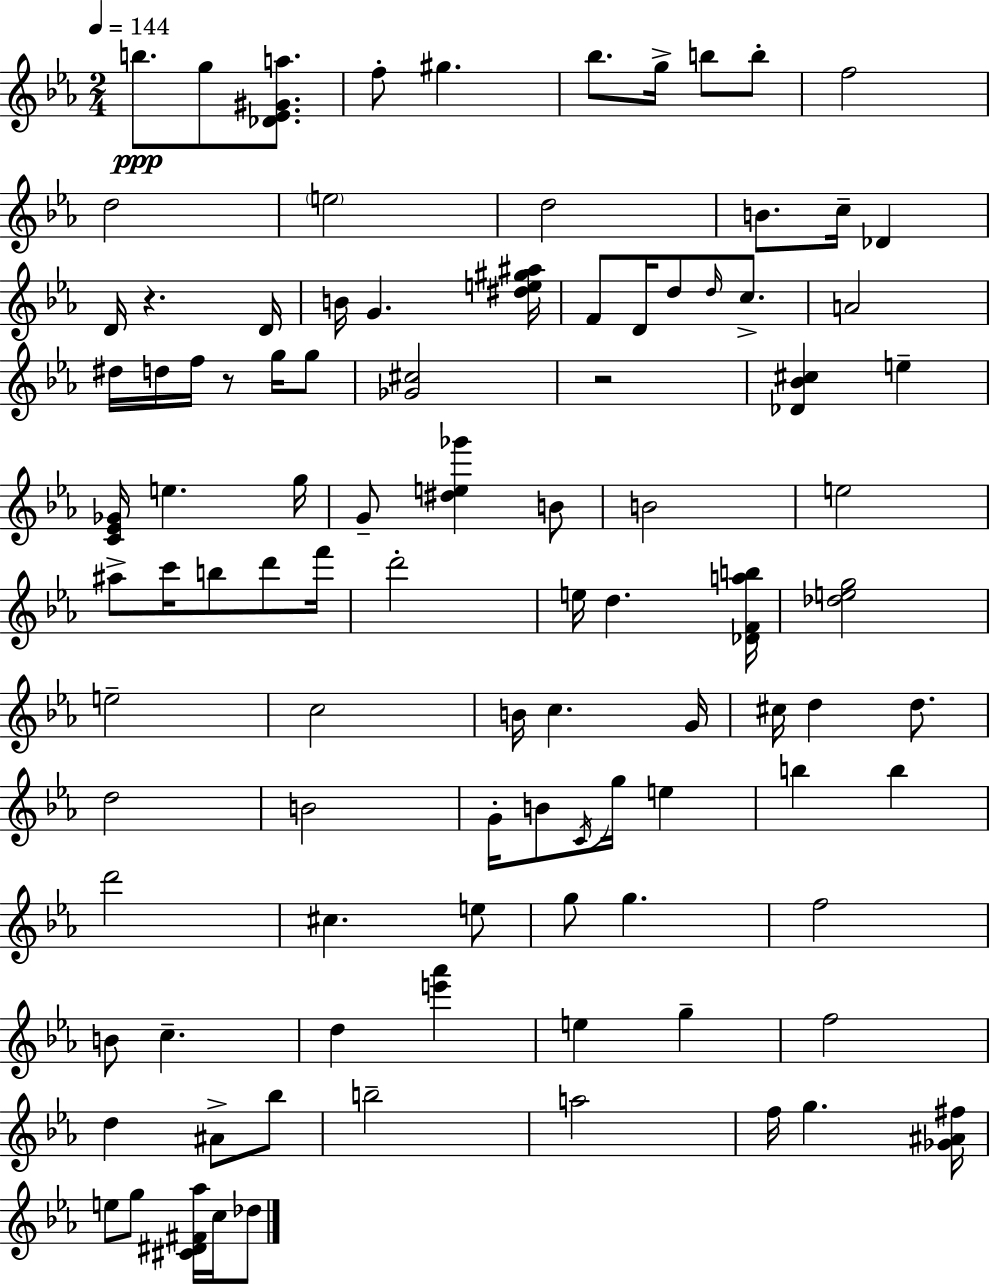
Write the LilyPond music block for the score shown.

{
  \clef treble
  \numericTimeSignature
  \time 2/4
  \key ees \major
  \tempo 4 = 144
  b''8.\ppp g''8 <des' ees' gis' a''>8. | f''8-. gis''4. | bes''8. g''16-> b''8 b''8-. | f''2 | \break d''2 | \parenthesize e''2 | d''2 | b'8. c''16-- des'4 | \break d'16 r4. d'16 | b'16 g'4. <dis'' e'' gis'' ais''>16 | f'8 d'16 d''8 \grace { d''16 } c''8.-> | a'2 | \break dis''16 d''16 f''16 r8 g''16 g''8 | <ges' cis''>2 | r2 | <des' bes' cis''>4 e''4-- | \break <c' ees' ges'>16 e''4. g''16 | g'8-- <dis'' e'' ges'''>4 b'8 | b'2 | e''2 | \break ais''8-> c'''16 b''8 d'''8 f'''16 | d'''2-. | e''16 d''4. <des' f' a'' b''>16 | <des'' e'' g''>2 | \break e''2-- | c''2 | b'16 c''4. g'16 | cis''16 d''4 d''8. | \break d''2 | b'2 | g'16-. b'8 \acciaccatura { c'16 } g''16 e''4 | b''4 b''4 | \break d'''2 | cis''4. e''8 | g''8 g''4. | f''2 | \break b'8 c''4.-- | d''4 <e''' aes'''>4 | e''4 g''4-- | f''2 | \break d''4 ais'8-> bes''8 | b''2-- | a''2 | f''16 g''4. <ges' ais' fis''>16 | \break e''8 g''8 <cis' dis' fis' aes''>16 c''16 des''8 | \bar "|."
}